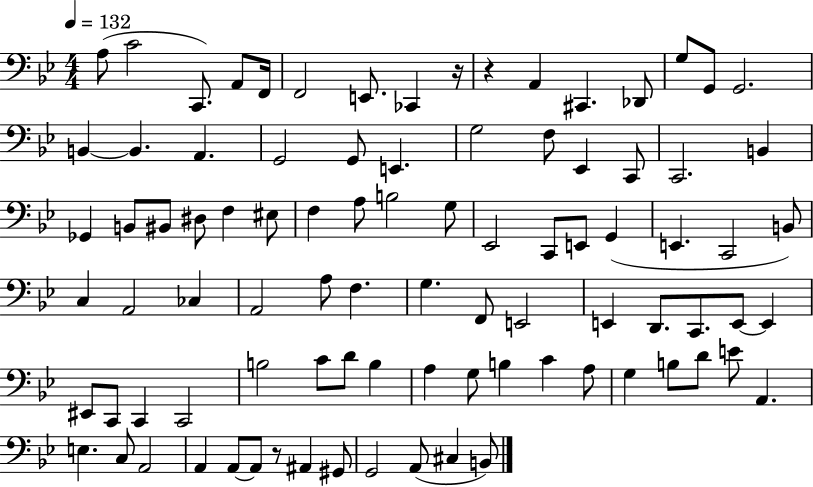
A3/e C4/h C2/e. A2/e F2/s F2/h E2/e. Cb2/q R/s R/q A2/q C#2/q. Db2/e G3/e G2/e G2/h. B2/q B2/q. A2/q. G2/h G2/e E2/q. G3/h F3/e Eb2/q C2/e C2/h. B2/q Gb2/q B2/e B#2/e D#3/e F3/q E#3/e F3/q A3/e B3/h G3/e Eb2/h C2/e E2/e G2/q E2/q. C2/h B2/e C3/q A2/h Cb3/q A2/h A3/e F3/q. G3/q. F2/e E2/h E2/q D2/e. C2/e. E2/e E2/q E#2/e C2/e C2/q C2/h B3/h C4/e D4/e B3/q A3/q G3/e B3/q C4/q A3/e G3/q B3/e D4/e E4/e A2/q. E3/q. C3/e A2/h A2/q A2/e A2/e R/e A#2/q G#2/e G2/h A2/e C#3/q B2/e